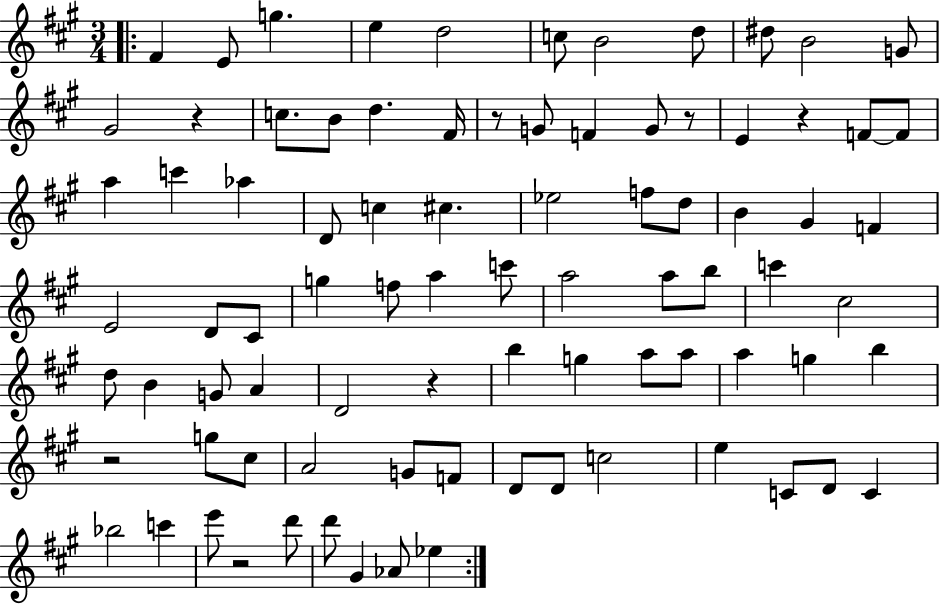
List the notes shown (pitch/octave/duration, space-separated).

F#4/q E4/e G5/q. E5/q D5/h C5/e B4/h D5/e D#5/e B4/h G4/e G#4/h R/q C5/e. B4/e D5/q. F#4/s R/e G4/e F4/q G4/e R/e E4/q R/q F4/e F4/e A5/q C6/q Ab5/q D4/e C5/q C#5/q. Eb5/h F5/e D5/e B4/q G#4/q F4/q E4/h D4/e C#4/e G5/q F5/e A5/q C6/e A5/h A5/e B5/e C6/q C#5/h D5/e B4/q G4/e A4/q D4/h R/q B5/q G5/q A5/e A5/e A5/q G5/q B5/q R/h G5/e C#5/e A4/h G4/e F4/e D4/e D4/e C5/h E5/q C4/e D4/e C4/q Bb5/h C6/q E6/e R/h D6/e D6/e G#4/q Ab4/e Eb5/q